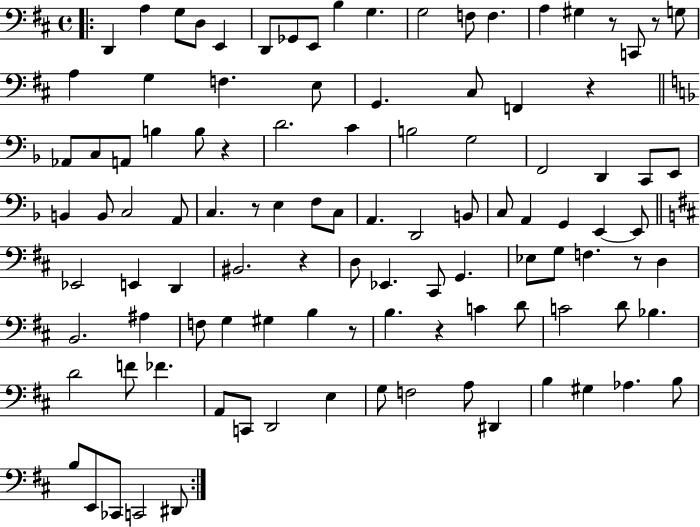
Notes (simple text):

D2/q A3/q G3/e D3/e E2/q D2/e Gb2/e E2/e B3/q G3/q. G3/h F3/e F3/q. A3/q G#3/q R/e C2/e R/e G3/e A3/q G3/q F3/q. E3/e G2/q. C#3/e F2/q R/q Ab2/e C3/e A2/e B3/q B3/e R/q D4/h. C4/q B3/h G3/h F2/h D2/q C2/e E2/e B2/q B2/e C3/h A2/e C3/q. R/e E3/q F3/e C3/e A2/q. D2/h B2/e C3/e A2/q G2/q E2/q E2/e Eb2/h E2/q D2/q B#2/h. R/q D3/e Eb2/q. C#2/e G2/q. Eb3/e G3/e F3/q. R/e D3/q B2/h. A#3/q F3/e G3/q G#3/q B3/q R/e B3/q. R/q C4/q D4/e C4/h D4/e Bb3/q. D4/h F4/e Fb4/q. A2/e C2/e D2/h E3/q G3/e F3/h A3/e D#2/q B3/q G#3/q Ab3/q. B3/e B3/e E2/e Cb2/e C2/h D#2/e